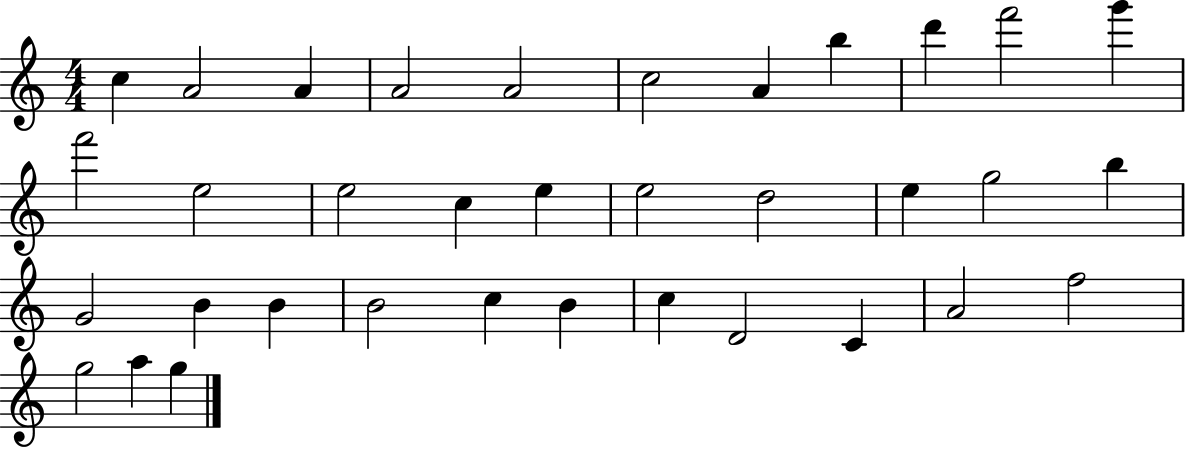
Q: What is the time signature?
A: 4/4